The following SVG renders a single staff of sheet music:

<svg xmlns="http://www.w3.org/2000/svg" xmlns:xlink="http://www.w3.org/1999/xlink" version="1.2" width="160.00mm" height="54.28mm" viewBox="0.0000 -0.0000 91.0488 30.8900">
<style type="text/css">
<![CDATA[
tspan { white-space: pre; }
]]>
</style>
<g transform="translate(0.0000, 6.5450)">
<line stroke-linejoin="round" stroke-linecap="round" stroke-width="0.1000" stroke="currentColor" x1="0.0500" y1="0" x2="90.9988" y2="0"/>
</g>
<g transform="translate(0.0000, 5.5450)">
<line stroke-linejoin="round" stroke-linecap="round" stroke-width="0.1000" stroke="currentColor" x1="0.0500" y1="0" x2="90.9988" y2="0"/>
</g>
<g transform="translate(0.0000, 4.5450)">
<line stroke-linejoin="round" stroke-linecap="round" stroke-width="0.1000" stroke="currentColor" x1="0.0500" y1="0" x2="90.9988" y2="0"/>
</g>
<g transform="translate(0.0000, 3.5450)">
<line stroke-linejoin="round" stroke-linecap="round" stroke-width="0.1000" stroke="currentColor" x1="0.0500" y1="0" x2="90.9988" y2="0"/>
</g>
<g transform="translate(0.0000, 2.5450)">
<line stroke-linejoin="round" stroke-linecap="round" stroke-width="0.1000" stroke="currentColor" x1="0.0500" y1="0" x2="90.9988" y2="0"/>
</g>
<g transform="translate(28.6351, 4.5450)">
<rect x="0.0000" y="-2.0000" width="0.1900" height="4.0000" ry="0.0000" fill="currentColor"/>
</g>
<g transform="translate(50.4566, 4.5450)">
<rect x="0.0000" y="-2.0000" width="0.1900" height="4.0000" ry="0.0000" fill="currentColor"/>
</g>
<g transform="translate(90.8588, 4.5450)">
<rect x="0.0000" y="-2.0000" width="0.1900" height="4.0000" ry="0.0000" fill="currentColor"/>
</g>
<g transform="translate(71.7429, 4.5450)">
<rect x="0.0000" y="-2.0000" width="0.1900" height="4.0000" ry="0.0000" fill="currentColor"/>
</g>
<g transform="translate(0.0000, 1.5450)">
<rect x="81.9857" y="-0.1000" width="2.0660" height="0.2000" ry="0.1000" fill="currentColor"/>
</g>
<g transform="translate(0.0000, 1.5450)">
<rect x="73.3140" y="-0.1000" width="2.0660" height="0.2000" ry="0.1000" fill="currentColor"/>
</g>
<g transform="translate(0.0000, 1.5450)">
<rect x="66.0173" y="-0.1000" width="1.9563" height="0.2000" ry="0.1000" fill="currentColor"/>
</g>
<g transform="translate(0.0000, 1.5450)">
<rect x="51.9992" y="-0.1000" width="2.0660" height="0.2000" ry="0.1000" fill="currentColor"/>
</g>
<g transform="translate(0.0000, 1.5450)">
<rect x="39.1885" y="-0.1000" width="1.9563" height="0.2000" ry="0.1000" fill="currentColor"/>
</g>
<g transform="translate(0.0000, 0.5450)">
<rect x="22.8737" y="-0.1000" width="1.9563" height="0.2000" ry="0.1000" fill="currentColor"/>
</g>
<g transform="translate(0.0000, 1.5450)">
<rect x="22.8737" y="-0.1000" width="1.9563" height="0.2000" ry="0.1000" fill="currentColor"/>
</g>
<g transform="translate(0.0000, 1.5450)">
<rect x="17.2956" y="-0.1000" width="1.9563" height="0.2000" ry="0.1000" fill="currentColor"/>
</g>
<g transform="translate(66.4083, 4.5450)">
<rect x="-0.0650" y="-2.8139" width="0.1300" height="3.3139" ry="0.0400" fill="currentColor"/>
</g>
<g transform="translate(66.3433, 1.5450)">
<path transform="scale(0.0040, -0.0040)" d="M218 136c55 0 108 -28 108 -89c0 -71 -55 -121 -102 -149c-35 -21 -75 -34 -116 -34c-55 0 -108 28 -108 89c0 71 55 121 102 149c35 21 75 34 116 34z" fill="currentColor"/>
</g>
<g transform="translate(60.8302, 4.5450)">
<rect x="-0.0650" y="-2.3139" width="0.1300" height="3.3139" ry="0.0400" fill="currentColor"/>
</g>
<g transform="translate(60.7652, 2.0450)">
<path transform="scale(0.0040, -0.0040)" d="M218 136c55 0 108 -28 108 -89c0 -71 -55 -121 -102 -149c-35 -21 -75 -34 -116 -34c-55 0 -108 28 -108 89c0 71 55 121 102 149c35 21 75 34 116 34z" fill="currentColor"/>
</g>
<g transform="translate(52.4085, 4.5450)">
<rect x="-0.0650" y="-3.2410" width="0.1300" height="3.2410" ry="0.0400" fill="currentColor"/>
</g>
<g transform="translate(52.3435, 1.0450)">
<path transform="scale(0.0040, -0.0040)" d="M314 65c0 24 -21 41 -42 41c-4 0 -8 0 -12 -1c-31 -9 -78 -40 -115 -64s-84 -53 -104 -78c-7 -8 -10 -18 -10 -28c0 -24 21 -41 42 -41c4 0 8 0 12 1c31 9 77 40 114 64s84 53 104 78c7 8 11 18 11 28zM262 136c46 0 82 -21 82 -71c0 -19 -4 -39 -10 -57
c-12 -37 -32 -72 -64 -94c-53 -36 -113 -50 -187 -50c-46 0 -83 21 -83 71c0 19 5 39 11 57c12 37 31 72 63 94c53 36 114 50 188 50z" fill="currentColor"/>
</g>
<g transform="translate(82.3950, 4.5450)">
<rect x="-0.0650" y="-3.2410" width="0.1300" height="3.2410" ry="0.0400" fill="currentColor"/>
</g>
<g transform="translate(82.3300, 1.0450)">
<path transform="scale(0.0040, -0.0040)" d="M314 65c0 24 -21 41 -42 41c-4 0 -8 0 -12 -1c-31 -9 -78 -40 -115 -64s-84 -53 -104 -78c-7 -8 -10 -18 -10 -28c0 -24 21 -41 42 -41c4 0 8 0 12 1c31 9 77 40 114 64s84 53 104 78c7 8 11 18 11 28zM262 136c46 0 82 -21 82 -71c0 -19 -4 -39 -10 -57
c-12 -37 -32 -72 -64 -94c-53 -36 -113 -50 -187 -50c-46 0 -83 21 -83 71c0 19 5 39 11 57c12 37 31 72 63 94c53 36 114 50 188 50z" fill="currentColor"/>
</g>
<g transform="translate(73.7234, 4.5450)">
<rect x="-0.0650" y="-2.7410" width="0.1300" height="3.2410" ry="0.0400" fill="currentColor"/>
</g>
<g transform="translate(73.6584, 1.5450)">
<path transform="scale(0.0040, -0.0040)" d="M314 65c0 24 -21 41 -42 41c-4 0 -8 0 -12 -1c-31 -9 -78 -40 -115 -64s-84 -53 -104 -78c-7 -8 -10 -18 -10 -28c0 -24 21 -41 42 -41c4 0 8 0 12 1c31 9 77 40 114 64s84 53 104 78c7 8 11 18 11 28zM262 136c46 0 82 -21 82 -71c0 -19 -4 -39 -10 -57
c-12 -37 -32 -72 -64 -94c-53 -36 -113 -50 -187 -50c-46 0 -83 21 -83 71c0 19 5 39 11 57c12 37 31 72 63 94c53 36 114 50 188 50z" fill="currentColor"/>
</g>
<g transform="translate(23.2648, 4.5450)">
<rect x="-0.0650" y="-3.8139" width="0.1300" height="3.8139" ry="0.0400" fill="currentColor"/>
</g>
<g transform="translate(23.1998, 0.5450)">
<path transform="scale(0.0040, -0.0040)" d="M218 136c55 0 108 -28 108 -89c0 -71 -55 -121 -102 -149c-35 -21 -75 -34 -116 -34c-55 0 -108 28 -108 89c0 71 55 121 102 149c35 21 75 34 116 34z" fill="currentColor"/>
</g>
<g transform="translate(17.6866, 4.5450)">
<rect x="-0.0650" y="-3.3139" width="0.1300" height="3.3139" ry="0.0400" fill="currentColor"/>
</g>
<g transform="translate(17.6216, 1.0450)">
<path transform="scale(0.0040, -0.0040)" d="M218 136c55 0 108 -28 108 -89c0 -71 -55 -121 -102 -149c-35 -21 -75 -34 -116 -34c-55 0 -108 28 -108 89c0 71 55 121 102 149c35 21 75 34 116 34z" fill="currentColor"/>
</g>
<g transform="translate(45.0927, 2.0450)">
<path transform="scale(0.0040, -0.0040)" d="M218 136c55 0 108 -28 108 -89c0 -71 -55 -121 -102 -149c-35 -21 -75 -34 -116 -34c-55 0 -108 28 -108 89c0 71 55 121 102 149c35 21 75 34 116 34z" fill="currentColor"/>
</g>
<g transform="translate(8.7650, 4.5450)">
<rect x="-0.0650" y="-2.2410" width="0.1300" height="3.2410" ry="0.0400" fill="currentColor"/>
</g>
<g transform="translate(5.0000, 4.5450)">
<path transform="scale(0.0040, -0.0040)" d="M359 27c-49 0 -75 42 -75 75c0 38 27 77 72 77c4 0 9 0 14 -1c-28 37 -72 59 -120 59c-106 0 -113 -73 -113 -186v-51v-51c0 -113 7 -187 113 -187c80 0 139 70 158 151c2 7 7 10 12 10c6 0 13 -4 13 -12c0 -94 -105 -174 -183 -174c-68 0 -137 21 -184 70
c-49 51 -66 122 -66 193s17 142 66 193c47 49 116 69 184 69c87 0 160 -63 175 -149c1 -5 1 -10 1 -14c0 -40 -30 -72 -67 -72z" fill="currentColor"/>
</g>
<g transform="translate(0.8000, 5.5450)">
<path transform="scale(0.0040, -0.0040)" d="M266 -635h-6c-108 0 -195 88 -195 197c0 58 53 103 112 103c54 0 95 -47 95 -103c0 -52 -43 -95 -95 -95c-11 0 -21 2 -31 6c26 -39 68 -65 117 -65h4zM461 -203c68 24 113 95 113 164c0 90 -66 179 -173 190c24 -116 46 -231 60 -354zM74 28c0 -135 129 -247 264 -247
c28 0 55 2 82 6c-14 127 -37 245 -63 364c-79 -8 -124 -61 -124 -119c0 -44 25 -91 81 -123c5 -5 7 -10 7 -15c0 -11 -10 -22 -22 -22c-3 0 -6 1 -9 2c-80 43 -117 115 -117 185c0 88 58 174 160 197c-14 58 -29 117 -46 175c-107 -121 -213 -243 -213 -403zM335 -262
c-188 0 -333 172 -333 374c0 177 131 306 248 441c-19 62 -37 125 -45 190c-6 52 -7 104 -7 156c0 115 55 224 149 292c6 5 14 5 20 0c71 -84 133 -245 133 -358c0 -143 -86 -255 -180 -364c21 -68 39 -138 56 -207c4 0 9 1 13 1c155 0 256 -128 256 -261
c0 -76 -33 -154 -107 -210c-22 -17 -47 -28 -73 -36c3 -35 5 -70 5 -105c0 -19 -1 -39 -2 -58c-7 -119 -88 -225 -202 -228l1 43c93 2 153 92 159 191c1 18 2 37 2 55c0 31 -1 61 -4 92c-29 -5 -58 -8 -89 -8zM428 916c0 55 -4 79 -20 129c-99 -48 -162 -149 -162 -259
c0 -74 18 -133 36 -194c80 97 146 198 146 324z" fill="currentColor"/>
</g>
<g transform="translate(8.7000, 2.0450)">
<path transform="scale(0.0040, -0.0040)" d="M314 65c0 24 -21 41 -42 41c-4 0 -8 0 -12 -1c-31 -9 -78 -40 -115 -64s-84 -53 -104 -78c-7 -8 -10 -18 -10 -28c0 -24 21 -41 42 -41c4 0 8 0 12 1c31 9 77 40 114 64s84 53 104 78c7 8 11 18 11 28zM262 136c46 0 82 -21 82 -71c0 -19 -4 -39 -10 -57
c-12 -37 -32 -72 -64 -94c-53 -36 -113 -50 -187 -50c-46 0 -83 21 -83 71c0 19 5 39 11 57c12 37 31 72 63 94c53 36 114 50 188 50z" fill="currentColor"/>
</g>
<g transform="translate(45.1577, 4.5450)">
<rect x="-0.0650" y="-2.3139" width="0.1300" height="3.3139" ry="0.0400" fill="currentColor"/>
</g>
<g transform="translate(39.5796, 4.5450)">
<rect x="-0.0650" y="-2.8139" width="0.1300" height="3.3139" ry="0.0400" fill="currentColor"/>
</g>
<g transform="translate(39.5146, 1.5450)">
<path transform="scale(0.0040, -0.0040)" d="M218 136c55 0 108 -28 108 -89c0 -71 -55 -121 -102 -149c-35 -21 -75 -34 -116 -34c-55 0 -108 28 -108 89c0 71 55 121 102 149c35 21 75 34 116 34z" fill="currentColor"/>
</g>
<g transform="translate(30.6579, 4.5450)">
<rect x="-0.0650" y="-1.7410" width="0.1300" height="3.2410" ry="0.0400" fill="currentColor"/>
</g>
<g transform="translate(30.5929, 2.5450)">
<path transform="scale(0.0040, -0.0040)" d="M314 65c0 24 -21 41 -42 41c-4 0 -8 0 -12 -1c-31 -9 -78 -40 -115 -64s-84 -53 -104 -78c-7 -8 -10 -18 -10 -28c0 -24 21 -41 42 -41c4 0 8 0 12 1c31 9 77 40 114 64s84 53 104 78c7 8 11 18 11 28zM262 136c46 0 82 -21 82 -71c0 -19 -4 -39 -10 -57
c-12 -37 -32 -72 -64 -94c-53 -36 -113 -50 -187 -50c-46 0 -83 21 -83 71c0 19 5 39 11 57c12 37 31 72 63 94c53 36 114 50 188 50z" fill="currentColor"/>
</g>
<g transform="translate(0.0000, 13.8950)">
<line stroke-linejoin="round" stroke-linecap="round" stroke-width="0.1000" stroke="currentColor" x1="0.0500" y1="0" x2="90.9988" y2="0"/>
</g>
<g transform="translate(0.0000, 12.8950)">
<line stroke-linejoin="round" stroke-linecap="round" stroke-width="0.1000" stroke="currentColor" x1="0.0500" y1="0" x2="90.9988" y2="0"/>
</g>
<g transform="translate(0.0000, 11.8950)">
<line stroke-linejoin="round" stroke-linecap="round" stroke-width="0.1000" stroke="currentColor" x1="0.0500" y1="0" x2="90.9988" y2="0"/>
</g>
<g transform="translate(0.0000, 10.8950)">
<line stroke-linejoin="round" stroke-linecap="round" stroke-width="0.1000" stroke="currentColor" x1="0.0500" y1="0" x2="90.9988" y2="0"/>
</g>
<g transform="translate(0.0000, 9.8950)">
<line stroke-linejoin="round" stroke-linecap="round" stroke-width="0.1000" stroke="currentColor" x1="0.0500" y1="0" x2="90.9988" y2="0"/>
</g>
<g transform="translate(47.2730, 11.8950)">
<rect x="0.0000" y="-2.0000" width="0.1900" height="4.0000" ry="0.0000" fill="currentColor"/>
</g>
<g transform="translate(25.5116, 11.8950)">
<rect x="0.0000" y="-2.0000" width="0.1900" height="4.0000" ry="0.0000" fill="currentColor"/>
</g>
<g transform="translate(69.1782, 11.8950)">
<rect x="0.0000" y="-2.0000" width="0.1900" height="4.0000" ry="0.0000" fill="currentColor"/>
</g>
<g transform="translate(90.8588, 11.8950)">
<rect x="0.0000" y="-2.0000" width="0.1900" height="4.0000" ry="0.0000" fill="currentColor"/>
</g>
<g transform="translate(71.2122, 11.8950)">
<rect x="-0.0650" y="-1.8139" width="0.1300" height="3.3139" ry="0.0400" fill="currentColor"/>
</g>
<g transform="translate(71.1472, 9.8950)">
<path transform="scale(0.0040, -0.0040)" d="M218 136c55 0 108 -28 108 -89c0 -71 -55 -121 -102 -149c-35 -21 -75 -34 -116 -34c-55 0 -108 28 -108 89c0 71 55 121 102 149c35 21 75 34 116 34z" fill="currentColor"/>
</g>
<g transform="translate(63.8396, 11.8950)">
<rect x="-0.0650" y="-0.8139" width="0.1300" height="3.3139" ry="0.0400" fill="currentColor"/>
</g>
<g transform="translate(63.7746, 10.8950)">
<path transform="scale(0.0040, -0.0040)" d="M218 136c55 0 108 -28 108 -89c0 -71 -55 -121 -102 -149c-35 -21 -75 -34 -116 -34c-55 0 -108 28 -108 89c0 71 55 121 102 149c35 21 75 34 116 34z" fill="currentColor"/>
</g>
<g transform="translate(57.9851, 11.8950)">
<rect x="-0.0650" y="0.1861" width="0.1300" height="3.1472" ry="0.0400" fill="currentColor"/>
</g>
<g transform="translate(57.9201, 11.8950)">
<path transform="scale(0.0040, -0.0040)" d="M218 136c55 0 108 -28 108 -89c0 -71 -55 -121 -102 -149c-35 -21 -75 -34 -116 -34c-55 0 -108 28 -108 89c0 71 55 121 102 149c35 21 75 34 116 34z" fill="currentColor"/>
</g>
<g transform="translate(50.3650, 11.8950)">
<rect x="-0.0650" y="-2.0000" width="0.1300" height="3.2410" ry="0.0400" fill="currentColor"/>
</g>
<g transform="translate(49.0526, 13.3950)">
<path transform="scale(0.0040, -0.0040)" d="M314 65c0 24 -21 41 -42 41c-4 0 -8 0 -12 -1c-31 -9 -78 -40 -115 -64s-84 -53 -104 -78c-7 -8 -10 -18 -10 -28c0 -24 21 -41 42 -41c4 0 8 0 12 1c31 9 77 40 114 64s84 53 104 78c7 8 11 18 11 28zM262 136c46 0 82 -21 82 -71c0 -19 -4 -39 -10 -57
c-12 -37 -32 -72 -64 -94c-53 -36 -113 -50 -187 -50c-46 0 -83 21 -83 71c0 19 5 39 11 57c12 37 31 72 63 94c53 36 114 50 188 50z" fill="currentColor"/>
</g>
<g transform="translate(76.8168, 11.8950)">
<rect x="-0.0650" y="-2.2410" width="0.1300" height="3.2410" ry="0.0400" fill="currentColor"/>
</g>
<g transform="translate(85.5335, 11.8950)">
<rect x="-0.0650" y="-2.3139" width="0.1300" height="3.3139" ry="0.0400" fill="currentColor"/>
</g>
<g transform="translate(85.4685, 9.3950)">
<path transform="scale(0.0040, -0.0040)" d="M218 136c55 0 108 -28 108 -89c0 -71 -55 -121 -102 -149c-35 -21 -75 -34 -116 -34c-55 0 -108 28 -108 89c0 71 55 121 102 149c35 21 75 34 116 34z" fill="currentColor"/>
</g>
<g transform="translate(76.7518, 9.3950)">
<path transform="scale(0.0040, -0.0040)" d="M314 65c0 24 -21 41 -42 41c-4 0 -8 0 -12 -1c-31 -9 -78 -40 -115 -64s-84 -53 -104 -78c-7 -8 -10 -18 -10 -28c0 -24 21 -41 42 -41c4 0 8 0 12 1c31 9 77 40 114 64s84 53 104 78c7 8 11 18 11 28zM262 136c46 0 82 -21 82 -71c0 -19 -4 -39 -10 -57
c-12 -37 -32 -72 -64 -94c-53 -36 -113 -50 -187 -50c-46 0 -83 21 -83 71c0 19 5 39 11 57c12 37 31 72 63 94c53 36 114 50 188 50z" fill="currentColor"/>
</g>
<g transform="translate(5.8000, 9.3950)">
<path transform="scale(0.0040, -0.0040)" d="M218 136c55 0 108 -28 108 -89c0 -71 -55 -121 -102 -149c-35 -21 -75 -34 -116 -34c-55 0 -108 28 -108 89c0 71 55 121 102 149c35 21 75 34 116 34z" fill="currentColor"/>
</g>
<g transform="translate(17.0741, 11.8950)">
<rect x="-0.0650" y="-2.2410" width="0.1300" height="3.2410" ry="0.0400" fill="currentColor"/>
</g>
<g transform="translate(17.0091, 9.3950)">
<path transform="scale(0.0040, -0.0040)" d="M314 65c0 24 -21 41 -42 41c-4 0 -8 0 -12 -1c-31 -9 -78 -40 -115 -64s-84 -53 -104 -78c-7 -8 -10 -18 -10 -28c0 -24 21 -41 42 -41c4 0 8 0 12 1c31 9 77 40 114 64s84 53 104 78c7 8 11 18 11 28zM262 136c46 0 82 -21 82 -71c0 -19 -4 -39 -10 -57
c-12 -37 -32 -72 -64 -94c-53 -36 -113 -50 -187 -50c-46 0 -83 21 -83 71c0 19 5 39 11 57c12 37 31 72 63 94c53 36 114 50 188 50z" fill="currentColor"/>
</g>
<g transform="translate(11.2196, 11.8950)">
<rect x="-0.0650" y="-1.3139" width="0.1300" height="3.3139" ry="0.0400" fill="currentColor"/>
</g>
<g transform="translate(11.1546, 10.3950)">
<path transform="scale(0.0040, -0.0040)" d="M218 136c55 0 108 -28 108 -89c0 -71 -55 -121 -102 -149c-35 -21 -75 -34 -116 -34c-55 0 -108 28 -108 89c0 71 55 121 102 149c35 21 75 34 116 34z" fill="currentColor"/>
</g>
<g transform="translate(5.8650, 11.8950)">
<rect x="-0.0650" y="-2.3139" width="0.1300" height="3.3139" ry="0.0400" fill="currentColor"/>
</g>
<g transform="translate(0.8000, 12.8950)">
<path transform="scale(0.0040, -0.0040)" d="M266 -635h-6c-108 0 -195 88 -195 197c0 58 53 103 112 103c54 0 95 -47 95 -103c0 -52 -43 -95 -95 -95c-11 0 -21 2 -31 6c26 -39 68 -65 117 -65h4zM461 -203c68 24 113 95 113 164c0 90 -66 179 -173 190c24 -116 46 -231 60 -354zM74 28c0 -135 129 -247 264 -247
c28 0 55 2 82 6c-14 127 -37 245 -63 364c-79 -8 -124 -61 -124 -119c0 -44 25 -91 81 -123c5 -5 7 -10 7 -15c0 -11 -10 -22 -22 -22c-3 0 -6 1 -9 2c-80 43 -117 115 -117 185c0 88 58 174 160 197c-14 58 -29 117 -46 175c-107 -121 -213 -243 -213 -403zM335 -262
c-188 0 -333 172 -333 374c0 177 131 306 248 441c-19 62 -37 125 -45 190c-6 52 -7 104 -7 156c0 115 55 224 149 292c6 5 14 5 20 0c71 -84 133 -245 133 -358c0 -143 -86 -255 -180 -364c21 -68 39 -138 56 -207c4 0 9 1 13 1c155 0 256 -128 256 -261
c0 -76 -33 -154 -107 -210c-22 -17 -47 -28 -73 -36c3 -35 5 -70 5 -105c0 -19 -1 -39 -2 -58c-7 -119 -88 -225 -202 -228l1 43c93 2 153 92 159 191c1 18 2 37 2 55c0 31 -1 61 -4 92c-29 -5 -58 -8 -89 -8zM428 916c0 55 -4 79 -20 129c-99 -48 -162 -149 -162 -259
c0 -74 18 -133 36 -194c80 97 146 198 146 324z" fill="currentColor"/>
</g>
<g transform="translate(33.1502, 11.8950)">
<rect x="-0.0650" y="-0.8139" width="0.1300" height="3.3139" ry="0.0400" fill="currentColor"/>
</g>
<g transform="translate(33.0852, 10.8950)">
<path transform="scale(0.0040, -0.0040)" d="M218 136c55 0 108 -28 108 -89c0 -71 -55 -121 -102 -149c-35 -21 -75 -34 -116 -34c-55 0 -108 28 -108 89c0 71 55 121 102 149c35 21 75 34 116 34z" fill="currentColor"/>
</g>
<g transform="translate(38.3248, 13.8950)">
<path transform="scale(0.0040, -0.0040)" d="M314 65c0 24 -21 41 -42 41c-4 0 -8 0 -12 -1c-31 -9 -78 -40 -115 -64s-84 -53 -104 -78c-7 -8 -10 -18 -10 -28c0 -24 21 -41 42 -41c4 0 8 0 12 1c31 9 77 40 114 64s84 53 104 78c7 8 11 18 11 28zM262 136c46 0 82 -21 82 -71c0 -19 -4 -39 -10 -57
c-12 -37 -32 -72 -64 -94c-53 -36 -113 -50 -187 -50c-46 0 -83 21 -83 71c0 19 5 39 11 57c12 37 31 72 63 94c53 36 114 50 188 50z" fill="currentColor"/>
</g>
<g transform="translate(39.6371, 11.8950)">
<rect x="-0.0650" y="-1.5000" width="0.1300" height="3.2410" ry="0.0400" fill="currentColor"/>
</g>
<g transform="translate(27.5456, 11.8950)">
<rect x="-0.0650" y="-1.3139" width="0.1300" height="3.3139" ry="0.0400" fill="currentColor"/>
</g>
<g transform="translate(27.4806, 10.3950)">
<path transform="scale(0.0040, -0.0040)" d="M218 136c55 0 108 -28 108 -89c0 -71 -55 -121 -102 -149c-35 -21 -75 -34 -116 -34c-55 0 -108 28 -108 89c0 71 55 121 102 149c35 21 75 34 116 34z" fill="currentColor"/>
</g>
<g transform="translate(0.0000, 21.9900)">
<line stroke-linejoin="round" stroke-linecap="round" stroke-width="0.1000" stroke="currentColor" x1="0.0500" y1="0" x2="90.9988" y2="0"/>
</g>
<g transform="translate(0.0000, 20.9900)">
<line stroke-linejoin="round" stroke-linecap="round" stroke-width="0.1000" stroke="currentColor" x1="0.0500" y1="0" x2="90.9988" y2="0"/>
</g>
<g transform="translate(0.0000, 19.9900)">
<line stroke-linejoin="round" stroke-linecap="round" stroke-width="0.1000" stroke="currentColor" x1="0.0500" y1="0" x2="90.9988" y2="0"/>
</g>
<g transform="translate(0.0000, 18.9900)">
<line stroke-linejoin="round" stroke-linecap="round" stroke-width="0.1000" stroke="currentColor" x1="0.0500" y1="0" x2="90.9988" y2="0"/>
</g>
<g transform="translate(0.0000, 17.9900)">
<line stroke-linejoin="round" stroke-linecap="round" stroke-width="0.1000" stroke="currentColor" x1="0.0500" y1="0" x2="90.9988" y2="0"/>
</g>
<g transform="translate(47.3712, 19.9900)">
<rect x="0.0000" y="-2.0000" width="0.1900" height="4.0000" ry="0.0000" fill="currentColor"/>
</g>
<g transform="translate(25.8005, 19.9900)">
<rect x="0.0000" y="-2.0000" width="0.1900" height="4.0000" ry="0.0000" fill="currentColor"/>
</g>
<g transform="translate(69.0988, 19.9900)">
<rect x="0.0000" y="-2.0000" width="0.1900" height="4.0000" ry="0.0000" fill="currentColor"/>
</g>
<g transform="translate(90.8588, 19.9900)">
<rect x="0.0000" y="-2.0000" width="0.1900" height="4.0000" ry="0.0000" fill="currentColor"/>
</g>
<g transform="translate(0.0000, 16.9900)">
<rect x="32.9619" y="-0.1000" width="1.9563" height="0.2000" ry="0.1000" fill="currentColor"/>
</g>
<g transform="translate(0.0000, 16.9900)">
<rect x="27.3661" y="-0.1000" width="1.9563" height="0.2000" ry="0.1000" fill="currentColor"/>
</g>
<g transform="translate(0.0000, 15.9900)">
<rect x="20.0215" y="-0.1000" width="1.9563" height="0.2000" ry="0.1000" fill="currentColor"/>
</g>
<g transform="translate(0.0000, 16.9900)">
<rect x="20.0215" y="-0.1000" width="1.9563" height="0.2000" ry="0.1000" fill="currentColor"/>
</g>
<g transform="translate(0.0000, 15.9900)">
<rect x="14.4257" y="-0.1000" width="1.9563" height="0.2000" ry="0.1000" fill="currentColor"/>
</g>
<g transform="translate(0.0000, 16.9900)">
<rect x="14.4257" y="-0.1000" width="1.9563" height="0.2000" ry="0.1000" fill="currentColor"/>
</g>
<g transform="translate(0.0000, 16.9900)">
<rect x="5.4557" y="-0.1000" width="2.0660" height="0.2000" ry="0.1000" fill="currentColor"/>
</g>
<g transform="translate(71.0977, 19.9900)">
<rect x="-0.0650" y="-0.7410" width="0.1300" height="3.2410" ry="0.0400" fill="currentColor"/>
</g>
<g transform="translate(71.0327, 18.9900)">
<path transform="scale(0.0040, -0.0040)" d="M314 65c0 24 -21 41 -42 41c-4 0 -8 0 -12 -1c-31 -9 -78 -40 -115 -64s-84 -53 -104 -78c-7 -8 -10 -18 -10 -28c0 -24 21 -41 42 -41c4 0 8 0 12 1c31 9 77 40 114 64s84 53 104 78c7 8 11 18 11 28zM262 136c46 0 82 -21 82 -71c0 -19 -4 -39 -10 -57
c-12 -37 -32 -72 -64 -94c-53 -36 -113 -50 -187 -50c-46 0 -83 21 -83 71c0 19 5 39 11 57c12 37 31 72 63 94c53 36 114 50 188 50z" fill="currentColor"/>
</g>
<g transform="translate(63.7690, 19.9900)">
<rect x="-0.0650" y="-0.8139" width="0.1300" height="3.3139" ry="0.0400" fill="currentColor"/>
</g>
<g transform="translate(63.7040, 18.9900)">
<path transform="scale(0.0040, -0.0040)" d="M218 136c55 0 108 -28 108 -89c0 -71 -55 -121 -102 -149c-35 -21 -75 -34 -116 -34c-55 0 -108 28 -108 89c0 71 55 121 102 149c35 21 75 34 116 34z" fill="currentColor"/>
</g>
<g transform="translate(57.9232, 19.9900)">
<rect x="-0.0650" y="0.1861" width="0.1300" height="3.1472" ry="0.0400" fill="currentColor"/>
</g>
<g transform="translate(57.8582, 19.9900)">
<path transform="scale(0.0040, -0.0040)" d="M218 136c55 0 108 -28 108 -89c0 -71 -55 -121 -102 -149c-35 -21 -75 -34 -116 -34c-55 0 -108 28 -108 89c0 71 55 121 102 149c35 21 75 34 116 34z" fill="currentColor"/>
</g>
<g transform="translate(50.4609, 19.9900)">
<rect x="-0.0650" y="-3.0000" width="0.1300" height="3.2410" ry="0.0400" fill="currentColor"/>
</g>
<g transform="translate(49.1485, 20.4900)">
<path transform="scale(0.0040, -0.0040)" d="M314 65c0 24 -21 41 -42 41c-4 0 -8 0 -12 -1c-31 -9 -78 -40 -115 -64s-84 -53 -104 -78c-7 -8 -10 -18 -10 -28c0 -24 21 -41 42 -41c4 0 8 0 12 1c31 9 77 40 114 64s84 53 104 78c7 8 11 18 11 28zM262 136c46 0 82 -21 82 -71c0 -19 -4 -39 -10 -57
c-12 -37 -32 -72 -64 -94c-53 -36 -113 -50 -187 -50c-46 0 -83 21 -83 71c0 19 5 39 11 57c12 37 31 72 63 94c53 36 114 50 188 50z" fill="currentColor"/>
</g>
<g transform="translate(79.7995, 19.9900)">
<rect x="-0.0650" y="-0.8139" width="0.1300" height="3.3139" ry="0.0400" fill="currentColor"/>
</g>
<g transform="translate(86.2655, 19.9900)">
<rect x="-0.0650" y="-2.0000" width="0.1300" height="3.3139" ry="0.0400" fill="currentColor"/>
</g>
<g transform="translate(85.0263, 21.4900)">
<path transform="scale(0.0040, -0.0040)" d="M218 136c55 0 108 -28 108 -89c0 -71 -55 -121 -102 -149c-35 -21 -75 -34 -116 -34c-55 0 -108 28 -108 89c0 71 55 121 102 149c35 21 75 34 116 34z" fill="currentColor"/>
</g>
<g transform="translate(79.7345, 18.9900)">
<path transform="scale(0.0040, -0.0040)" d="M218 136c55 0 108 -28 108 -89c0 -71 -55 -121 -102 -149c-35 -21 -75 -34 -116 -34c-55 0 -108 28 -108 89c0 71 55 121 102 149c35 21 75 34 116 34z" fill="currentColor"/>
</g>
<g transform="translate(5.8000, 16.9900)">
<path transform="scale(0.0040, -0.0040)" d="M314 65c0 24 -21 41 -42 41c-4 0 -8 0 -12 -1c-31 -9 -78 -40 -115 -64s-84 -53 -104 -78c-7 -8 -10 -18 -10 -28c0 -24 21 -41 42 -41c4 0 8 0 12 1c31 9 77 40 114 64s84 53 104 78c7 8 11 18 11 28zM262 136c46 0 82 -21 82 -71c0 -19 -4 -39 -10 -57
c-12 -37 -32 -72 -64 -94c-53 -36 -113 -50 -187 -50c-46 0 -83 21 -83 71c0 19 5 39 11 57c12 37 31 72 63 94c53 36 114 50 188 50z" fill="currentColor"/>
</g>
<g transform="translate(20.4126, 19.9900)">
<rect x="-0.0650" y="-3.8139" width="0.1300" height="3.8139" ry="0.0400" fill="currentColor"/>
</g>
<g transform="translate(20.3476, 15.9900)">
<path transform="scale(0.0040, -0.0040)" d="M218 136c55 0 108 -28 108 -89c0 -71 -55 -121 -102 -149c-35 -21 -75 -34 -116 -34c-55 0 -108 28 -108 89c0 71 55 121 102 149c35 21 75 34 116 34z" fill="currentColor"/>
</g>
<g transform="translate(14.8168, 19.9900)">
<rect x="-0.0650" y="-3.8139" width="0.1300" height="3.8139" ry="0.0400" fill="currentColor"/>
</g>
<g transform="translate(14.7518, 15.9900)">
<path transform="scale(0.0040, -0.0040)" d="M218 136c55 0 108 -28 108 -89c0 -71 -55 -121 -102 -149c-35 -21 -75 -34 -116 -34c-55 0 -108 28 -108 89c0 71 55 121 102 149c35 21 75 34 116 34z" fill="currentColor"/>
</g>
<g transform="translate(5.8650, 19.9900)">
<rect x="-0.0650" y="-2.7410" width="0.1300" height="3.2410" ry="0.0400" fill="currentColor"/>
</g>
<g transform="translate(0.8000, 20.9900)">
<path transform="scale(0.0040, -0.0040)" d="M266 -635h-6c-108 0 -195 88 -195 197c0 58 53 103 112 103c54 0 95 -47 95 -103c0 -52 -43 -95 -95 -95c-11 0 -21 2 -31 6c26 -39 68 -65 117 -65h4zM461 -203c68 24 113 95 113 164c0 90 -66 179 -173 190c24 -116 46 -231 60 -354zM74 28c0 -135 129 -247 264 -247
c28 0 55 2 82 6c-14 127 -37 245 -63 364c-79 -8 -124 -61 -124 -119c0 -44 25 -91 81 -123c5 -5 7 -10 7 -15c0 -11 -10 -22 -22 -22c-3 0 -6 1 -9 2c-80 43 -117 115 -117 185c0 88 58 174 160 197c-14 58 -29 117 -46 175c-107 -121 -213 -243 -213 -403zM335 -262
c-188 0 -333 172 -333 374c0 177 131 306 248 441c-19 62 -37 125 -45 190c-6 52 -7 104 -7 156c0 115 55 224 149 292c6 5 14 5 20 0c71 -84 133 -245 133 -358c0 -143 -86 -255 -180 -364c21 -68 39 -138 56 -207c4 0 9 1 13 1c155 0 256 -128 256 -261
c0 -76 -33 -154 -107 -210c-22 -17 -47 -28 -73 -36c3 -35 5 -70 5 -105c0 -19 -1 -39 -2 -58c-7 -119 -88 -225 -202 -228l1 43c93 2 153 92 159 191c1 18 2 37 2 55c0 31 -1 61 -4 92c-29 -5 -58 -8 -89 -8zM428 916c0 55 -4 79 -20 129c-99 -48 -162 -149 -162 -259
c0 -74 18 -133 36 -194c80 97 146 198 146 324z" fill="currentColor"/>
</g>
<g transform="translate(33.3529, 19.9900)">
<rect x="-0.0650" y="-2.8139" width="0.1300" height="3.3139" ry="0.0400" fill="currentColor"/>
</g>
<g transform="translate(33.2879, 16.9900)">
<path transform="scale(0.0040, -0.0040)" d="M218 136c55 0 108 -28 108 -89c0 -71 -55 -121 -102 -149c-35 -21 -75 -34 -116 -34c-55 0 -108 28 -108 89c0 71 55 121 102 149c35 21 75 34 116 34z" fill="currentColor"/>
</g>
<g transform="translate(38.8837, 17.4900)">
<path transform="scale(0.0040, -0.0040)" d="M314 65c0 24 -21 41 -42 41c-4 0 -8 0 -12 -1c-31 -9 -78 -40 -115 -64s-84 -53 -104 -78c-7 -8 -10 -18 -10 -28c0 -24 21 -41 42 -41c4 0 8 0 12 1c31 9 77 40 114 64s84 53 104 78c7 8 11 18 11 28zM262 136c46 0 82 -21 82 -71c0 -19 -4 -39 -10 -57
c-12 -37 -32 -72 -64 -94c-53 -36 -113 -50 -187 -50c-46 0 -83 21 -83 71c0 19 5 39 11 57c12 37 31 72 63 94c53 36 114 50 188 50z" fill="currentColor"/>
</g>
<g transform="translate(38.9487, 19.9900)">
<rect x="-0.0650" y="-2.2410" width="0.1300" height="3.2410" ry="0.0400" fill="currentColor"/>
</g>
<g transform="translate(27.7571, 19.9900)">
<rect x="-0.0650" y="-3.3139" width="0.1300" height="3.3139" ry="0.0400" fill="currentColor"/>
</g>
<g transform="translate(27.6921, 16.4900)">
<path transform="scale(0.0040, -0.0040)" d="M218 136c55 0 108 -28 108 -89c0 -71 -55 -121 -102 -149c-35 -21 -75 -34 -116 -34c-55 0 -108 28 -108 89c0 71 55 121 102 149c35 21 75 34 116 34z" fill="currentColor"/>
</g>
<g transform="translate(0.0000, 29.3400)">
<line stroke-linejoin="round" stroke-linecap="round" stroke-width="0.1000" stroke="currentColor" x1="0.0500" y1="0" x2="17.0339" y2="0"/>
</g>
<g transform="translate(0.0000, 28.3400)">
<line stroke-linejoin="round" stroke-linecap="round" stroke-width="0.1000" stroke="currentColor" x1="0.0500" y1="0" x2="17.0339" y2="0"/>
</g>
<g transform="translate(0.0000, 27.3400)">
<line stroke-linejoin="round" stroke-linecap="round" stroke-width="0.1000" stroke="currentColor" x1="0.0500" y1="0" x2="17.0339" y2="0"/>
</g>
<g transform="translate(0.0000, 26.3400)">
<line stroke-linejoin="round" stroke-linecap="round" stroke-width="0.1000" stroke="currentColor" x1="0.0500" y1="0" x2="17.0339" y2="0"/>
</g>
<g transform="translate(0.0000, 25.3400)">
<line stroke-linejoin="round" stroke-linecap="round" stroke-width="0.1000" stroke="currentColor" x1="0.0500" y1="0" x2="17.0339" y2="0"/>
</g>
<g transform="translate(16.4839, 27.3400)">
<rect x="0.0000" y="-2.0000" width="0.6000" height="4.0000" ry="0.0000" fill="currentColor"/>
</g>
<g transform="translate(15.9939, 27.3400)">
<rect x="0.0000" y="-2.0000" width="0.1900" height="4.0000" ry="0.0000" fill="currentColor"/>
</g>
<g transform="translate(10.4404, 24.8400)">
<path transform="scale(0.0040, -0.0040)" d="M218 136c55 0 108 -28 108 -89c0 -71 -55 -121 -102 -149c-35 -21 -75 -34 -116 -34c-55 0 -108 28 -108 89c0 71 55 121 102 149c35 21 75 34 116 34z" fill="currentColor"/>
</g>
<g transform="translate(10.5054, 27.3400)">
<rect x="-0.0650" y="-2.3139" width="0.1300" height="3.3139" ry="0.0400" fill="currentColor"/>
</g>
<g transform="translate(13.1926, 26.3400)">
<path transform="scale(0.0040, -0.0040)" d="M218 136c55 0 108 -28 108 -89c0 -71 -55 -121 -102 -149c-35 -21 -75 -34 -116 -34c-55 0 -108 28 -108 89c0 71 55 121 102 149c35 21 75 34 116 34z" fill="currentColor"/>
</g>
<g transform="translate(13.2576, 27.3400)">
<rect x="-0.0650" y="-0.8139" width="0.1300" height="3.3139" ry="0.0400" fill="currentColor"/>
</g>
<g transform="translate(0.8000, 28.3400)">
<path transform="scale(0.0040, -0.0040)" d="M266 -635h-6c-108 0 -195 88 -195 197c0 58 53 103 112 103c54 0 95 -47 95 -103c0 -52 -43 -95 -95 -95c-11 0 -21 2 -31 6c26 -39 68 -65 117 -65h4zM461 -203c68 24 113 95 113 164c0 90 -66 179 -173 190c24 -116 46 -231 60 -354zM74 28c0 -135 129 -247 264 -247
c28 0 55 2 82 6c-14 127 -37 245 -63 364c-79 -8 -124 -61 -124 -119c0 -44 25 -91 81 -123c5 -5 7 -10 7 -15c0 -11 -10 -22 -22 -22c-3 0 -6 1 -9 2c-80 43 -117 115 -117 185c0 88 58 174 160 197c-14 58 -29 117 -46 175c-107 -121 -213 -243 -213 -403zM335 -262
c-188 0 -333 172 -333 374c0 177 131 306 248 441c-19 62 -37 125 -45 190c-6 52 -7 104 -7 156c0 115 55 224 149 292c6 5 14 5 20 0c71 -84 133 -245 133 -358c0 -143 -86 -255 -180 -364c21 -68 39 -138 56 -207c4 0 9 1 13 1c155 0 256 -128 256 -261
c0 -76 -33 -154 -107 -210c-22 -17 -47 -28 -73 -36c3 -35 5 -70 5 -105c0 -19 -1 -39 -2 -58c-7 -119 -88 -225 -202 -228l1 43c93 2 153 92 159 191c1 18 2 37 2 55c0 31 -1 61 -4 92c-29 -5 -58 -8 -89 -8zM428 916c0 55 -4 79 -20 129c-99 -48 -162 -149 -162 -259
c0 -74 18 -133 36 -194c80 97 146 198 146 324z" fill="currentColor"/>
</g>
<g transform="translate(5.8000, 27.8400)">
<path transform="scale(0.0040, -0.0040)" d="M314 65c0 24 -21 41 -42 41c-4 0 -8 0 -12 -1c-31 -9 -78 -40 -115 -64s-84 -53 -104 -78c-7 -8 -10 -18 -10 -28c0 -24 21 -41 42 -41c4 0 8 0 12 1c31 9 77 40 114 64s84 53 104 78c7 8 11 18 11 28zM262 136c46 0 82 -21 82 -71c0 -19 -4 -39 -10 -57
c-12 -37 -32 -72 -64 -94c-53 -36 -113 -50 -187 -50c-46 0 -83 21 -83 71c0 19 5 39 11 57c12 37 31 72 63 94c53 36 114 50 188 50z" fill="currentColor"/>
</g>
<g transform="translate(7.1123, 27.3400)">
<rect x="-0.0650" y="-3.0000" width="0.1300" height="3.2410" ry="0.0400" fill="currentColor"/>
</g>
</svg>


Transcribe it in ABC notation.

X:1
T:
M:C
L:1/8
K:C
g4 b2 c'2 | f4 a2 g2 | b4 g2 a2 | a4 b4 |
g2 e2 g4 | e2 d2 E4 | F4 B2 d2 | f2 g4 g2 |
a4 c'2 c'2 | b2 a2 g4 | A4 B2 d2 | d4 d2 F2 |
A4 g2 d2 |]